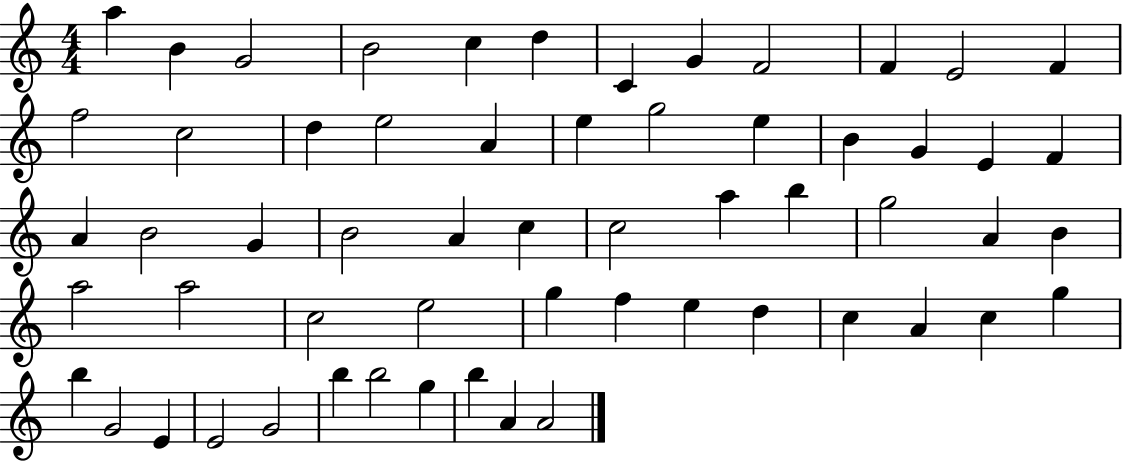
{
  \clef treble
  \numericTimeSignature
  \time 4/4
  \key c \major
  a''4 b'4 g'2 | b'2 c''4 d''4 | c'4 g'4 f'2 | f'4 e'2 f'4 | \break f''2 c''2 | d''4 e''2 a'4 | e''4 g''2 e''4 | b'4 g'4 e'4 f'4 | \break a'4 b'2 g'4 | b'2 a'4 c''4 | c''2 a''4 b''4 | g''2 a'4 b'4 | \break a''2 a''2 | c''2 e''2 | g''4 f''4 e''4 d''4 | c''4 a'4 c''4 g''4 | \break b''4 g'2 e'4 | e'2 g'2 | b''4 b''2 g''4 | b''4 a'4 a'2 | \break \bar "|."
}